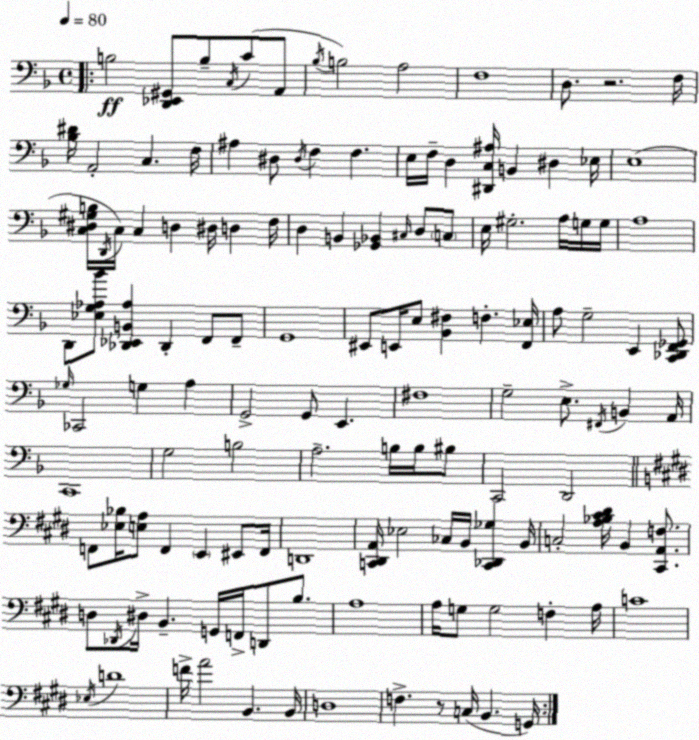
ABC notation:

X:1
T:
M:C
L:1/8
Q:1/4=80
K:F clef=bass
|: !ff!=B,4 [D,,_E,,^G,,] !tenuto!=B, {/C,/2} (C A,, | {/B,/2} =B,4) A,4 | F,8 | D,3/2 z6 F,/2 |
[B,^D]/2 .A,,4 C,3 F,/2 | ^A,2 ^D, {/^D,/2} F,2 F,3 | E,/2 !tenuto!F,/2 D,2 [^D,,C,^A,]/2 =B,,2 ^D,2 _E,/2 | (E,8 |
[C,^D,^G,=B,]/2 {/=D,,/2} C,/2) C,2 =D,2 ^D,/2 =D,2 F,/2 | D,2 =B,,2 [_G,,_B,,]2 {^C,/2} D, =C, | E,/2 .^G,6 A,/2 =G,/2 =G,/2 | A,8 |
D,, [_E,G,_A,B] [_D,,_E,,=B,,_A,]2 ._D,,2 F,, !tenuto!F,, | G,,8 | ^E,, =E,,/2 =E, [B,,^F,]2 .=F,3 [=F,,_E,]/2 | A, !tenuto!G,4 E,,2 [C,,_D,,F,,_G,,] |
{_G,/2} _C,,4 =G,2 A,2 | !accent!G,,4 G,, E,,3 | ^F,8 | !tenuto!G,4 !accent!E,3/2 {/^F,,/2} =B,,2 A,,/2 |
C,,8 | G,4 =B,4 | !tenuto!A,6 =B,/2 =B,/2 ^B, | C,,4 D,,4 ||
K:E clef=bass
=F,, [_E,_B,]/2 [=E,A,] =F,,2 =E,,2 ^E,, =F,,/2 | =D,,8 | [=C,,D,,A,,]/2 _E,4 _C,/2 B,,/2 [=C,,_D,,_G,]2 B,,/2 | .=C,4 [A,_B,^CD]/2 =B,,2 [^C,,A,,=F,]3/2 |
=D, {/_D,,/2} !accent!^D,/2 !tenuto!B,,3 =G,,/2 !accent!=F,,/2 =D,, B,3/2 | A,8 | A,/2 =G, =G,4 .=F,2 A,/2 | =C8 |
{/_E,/2} =D8 | !accent!=F/2 A4 B,,3 B,,/2 | =D,8 | !accent!=F,3 z (=C,/2 B,,3 =G,,/2) :|